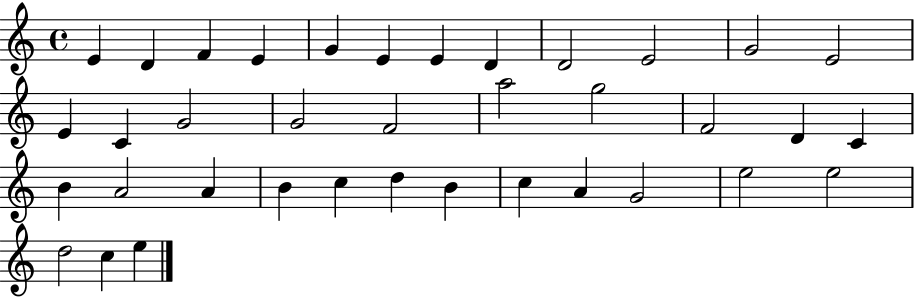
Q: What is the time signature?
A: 4/4